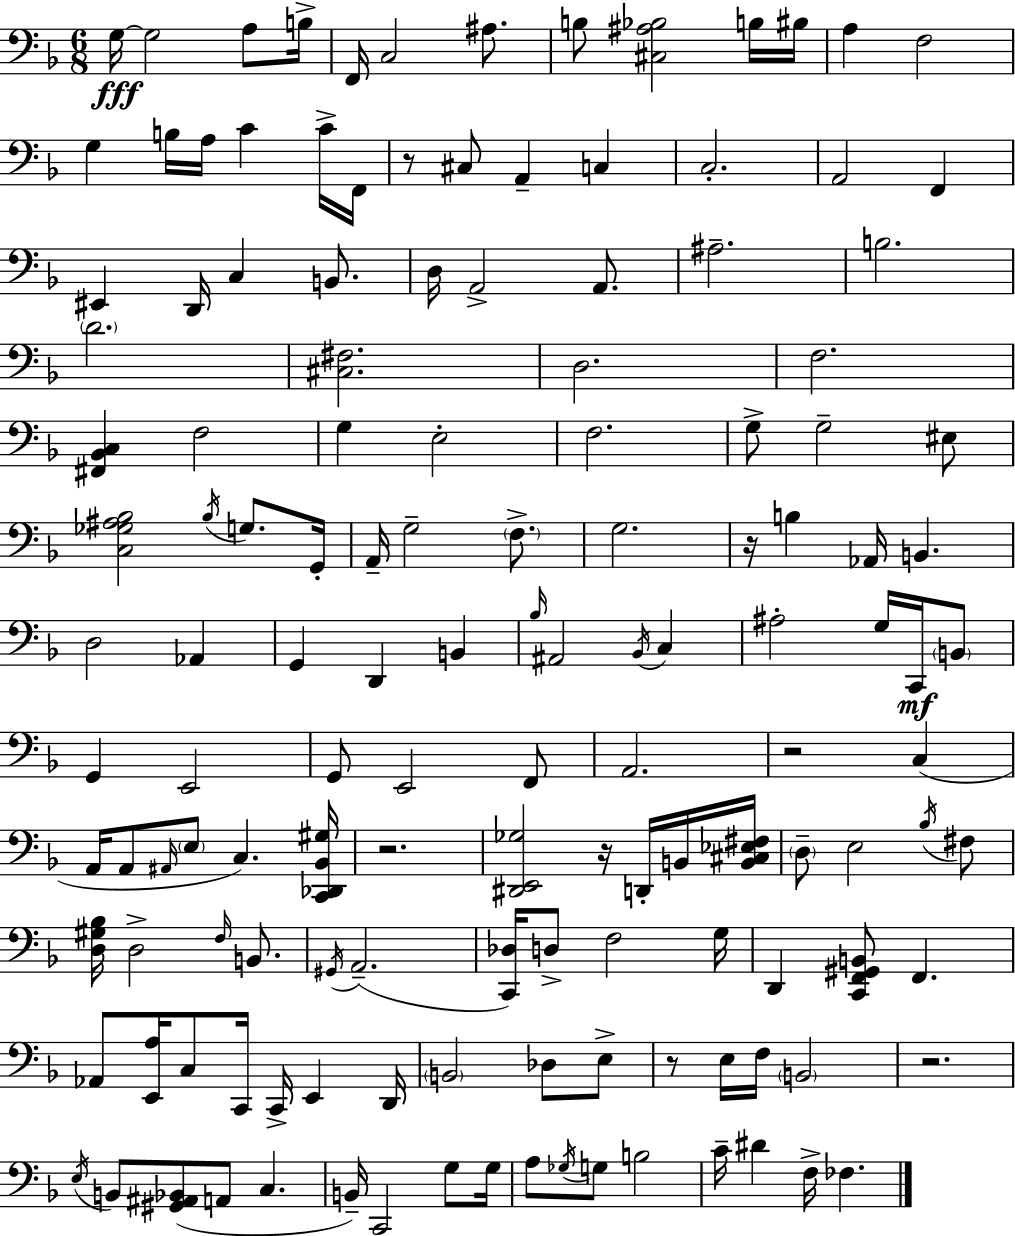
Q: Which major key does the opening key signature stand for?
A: F major